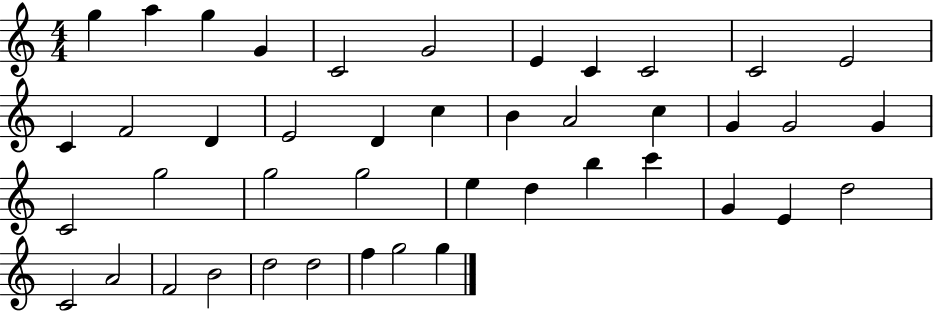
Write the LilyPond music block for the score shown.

{
  \clef treble
  \numericTimeSignature
  \time 4/4
  \key c \major
  g''4 a''4 g''4 g'4 | c'2 g'2 | e'4 c'4 c'2 | c'2 e'2 | \break c'4 f'2 d'4 | e'2 d'4 c''4 | b'4 a'2 c''4 | g'4 g'2 g'4 | \break c'2 g''2 | g''2 g''2 | e''4 d''4 b''4 c'''4 | g'4 e'4 d''2 | \break c'2 a'2 | f'2 b'2 | d''2 d''2 | f''4 g''2 g''4 | \break \bar "|."
}